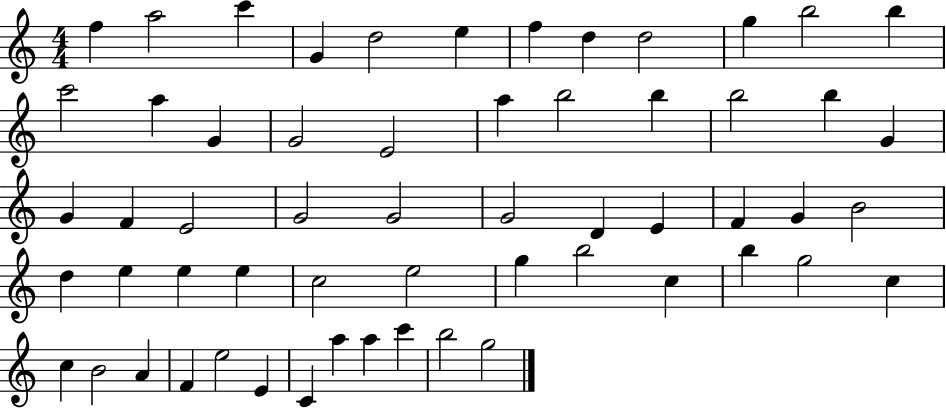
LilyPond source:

{
  \clef treble
  \numericTimeSignature
  \time 4/4
  \key c \major
  f''4 a''2 c'''4 | g'4 d''2 e''4 | f''4 d''4 d''2 | g''4 b''2 b''4 | \break c'''2 a''4 g'4 | g'2 e'2 | a''4 b''2 b''4 | b''2 b''4 g'4 | \break g'4 f'4 e'2 | g'2 g'2 | g'2 d'4 e'4 | f'4 g'4 b'2 | \break d''4 e''4 e''4 e''4 | c''2 e''2 | g''4 b''2 c''4 | b''4 g''2 c''4 | \break c''4 b'2 a'4 | f'4 e''2 e'4 | c'4 a''4 a''4 c'''4 | b''2 g''2 | \break \bar "|."
}